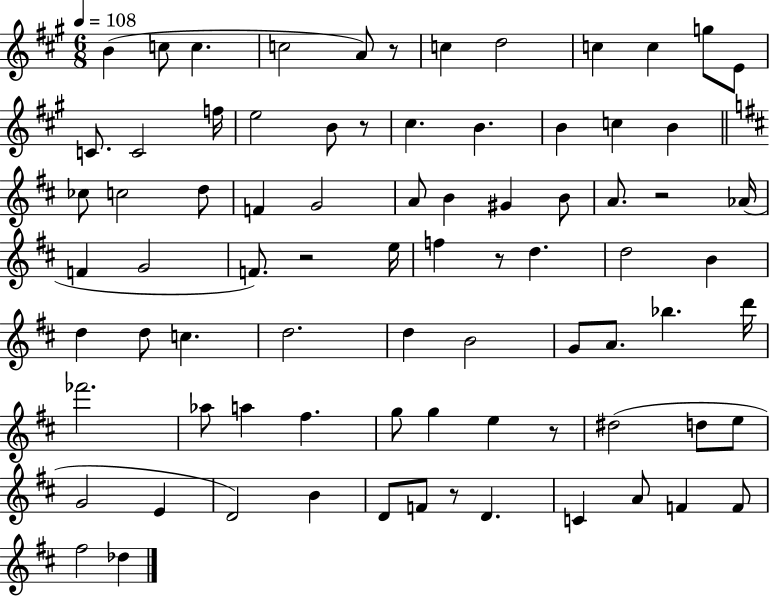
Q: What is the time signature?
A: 6/8